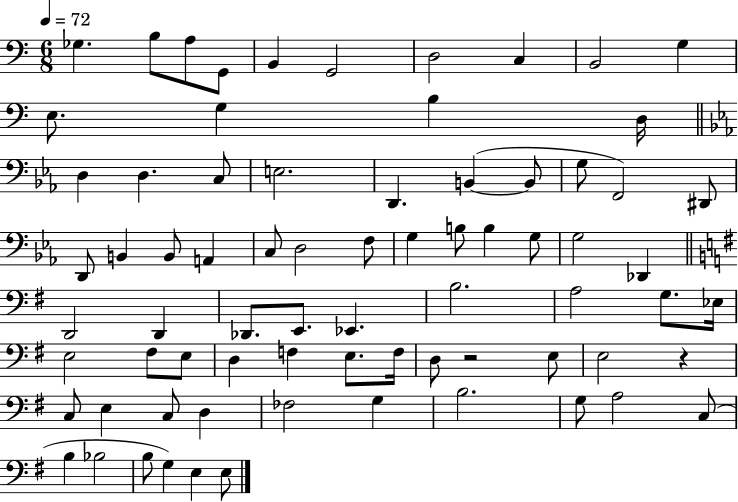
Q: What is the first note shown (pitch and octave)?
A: Gb3